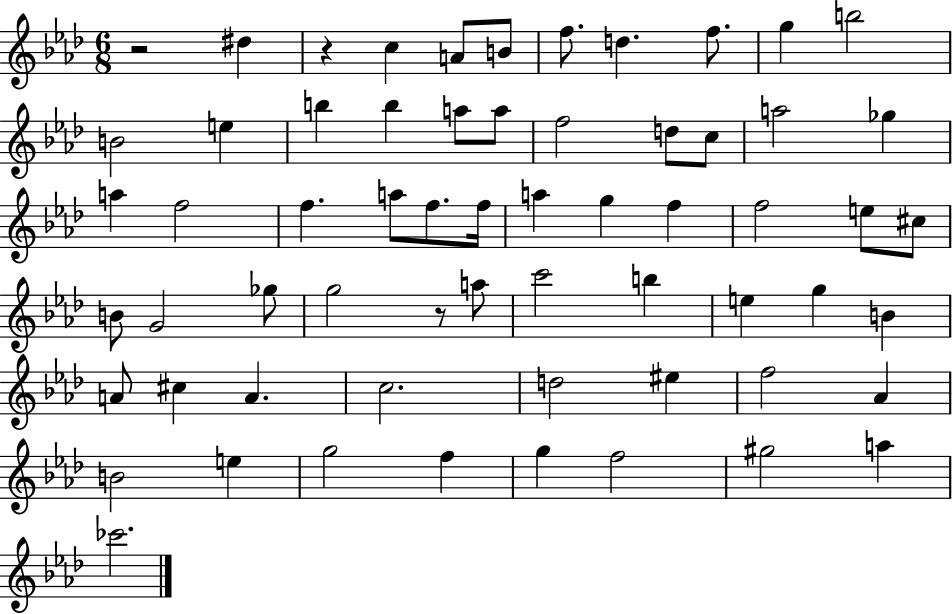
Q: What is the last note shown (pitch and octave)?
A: Cb6